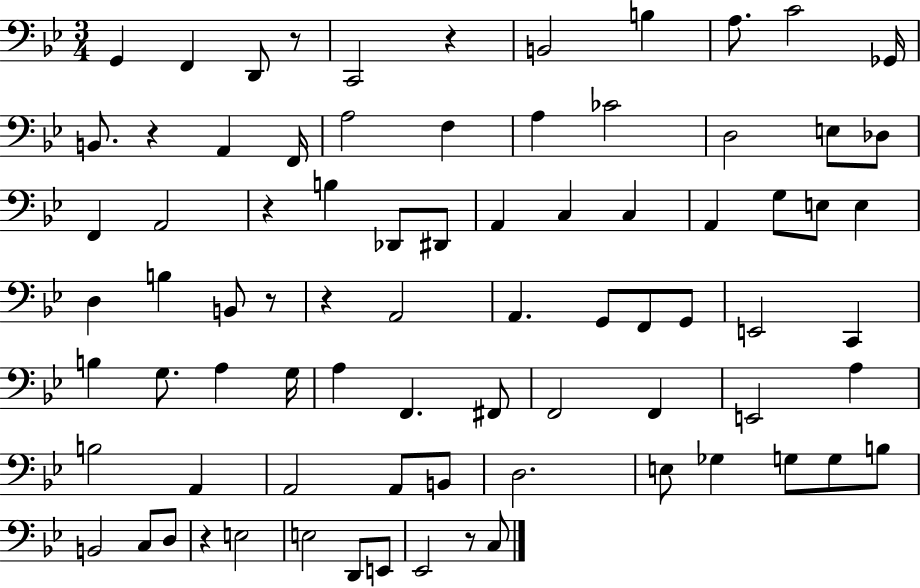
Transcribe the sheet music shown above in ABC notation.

X:1
T:
M:3/4
L:1/8
K:Bb clef=bass
G,,2 F,,2 D,, z | C,,4 z2 | =B,,4 =B,2 | A,3/2 C4 _G,,/2 |
=B,,3/2 z2 A,,2 F,,/2 | A,4 F,2 | A,2 _C4 | D,4 =E, _D, |
F,,2 A,,4 | z2 =B,2 _D,, ^D,, | A,,2 C,2 C,2 | A,,2 G, =E, =E,2 |
D,2 =B,2 =B,, z | z2 A,,4 | A,,3 G,, F,, G,, | =E,,4 C,,2 |
=B,2 G,3/2 A,2 G,/2 | A,2 F,,3 ^F,, | F,,4 F,,2 | =E,,4 A,2 |
=B,4 A,,2 | A,,4 A,, =B,, | D,6 | =E, _G,2 =G, =G, =B, |
=B,,4 C, D, | z2 =E,4 | =E,4 D,, =E,, | E,,4 z C, |]